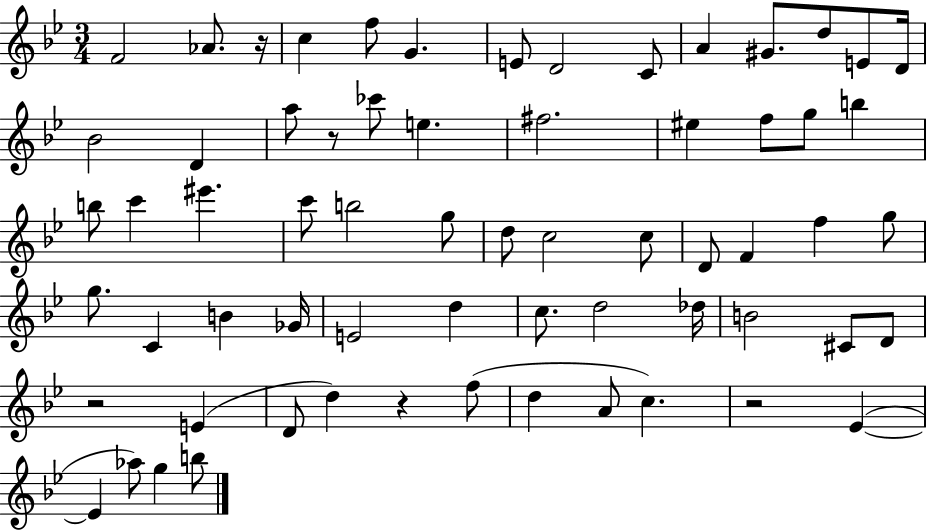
F4/h Ab4/e. R/s C5/q F5/e G4/q. E4/e D4/h C4/e A4/q G#4/e. D5/e E4/e D4/s Bb4/h D4/q A5/e R/e Cb6/e E5/q. F#5/h. E#5/q F5/e G5/e B5/q B5/e C6/q E#6/q. C6/e B5/h G5/e D5/e C5/h C5/e D4/e F4/q F5/q G5/e G5/e. C4/q B4/q Gb4/s E4/h D5/q C5/e. D5/h Db5/s B4/h C#4/e D4/e R/h E4/q D4/e D5/q R/q F5/e D5/q A4/e C5/q. R/h Eb4/q Eb4/q Ab5/e G5/q B5/e